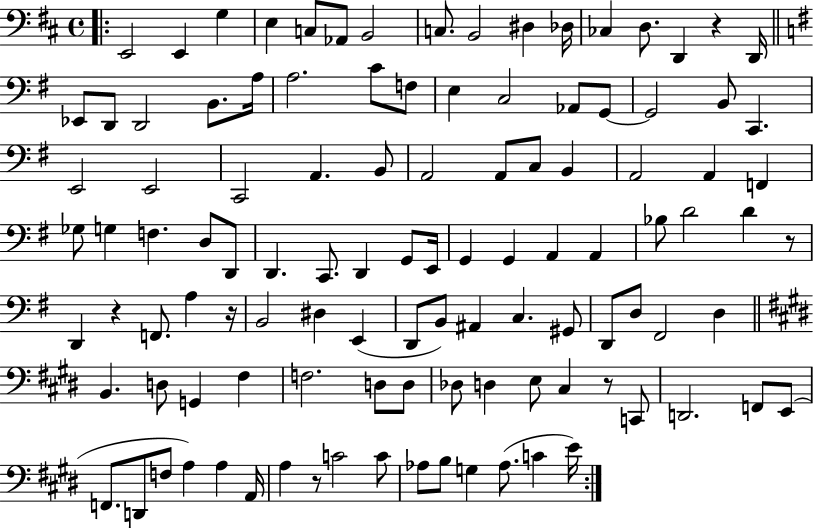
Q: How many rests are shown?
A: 6